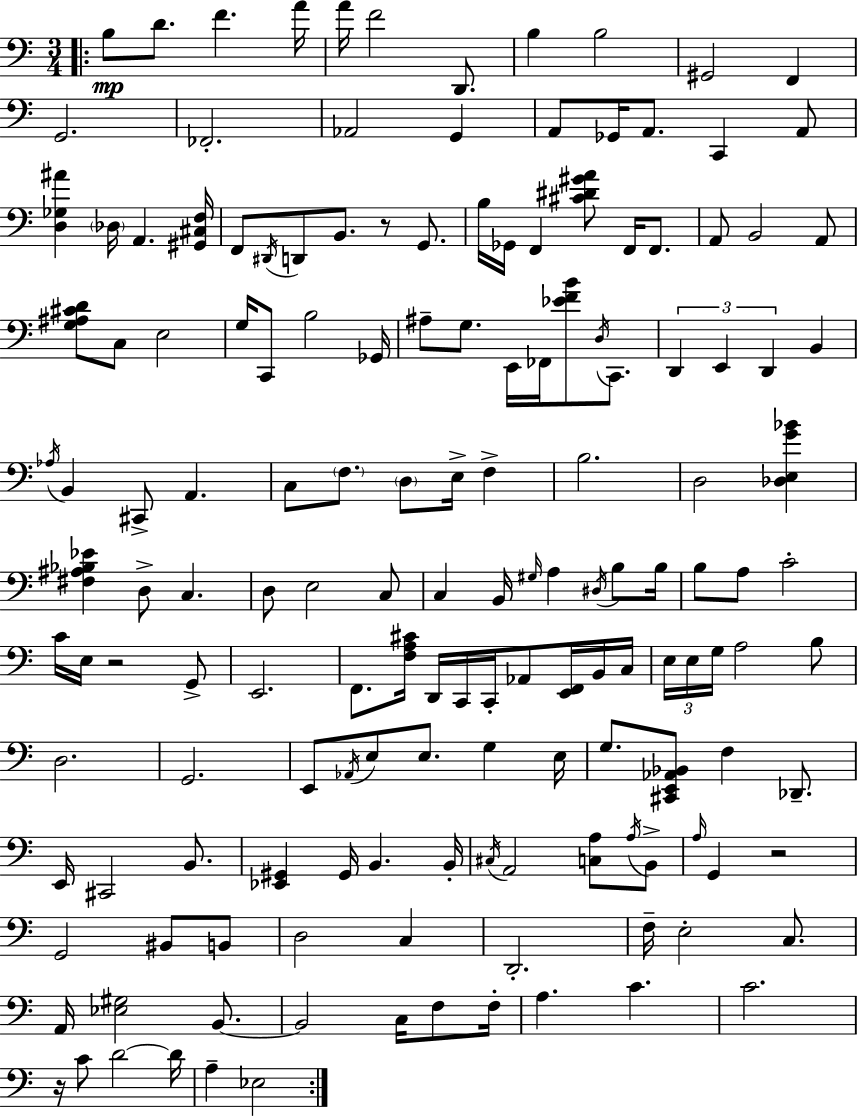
B3/e D4/e. F4/q. A4/s A4/s F4/h D2/e. B3/q B3/h G#2/h F2/q G2/h. Fb2/h. Ab2/h G2/q A2/e Gb2/s A2/e. C2/q A2/e [D3,Gb3,A#4]/q Db3/s A2/q. [G#2,C#3,F3]/s F2/e {D#2/s} D2/e B2/e. R/e G2/e. B3/s Gb2/s F2/q [C#4,D#4,G#4,A4]/e F2/s F2/e. A2/e B2/h A2/e [G3,A#3,C#4,D4]/e C3/e E3/h G3/s C2/e B3/h Gb2/s A#3/e G3/e. E2/s Fb2/s [Eb4,F4,B4]/e {D3/s} C2/e. 3(D2/q E2/q D2/q) B2/q {Ab3/s} B2/q C#2/e A2/q. C3/e F3/e. D3/e E3/s F3/q B3/h. D3/h [Db3,E3,G4,Bb4]/q [F#3,A#3,Bb3,Eb4]/q D3/e C3/q. D3/e E3/h C3/e C3/q B2/s {G#3/s} A3/q {D#3/s} B3/e B3/s B3/e A3/e C4/h C4/s E3/s R/h G2/e E2/h. F2/e. [F3,A3,C#4]/s D2/s C2/s C2/s Ab2/e [E2,F2]/s B2/s C3/s 3(E3/s E3/s G3/s) A3/h B3/e D3/h. G2/h. E2/e {Ab2/s} E3/e E3/e. G3/q E3/s G3/e. [C#2,E2,Ab2,Bb2]/e F3/q Db2/e. E2/s C#2/h B2/e. [Eb2,G#2]/q G#2/s B2/q. B2/s {C#3/s} A2/h [C3,A3]/e {A3/s} B2/e {A3/s} G2/q R/h G2/h B#2/e B2/e D3/h C3/q D2/h. F3/s E3/h C3/e. A2/s [Eb3,G#3]/h B2/e. B2/h C3/s F3/e F3/s A3/q. C4/q. C4/h. R/s C4/e D4/h D4/s A3/q Eb3/h